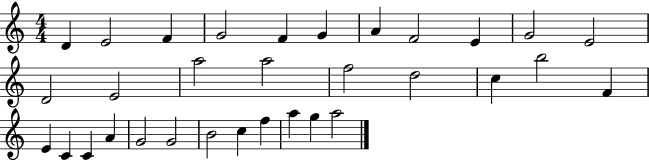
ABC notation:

X:1
T:
M:4/4
L:1/8
K:C
D2 E4 F2 | G4 F2 G2 | A2 F4 E2 | G4 E4 |
D4 E4 | a4 a4 | f4 d4 | c2 b4 F2 |
E2 C2 C2 A2 | G4 G4 | B4 c2 f2 | a2 g2 a4 |]